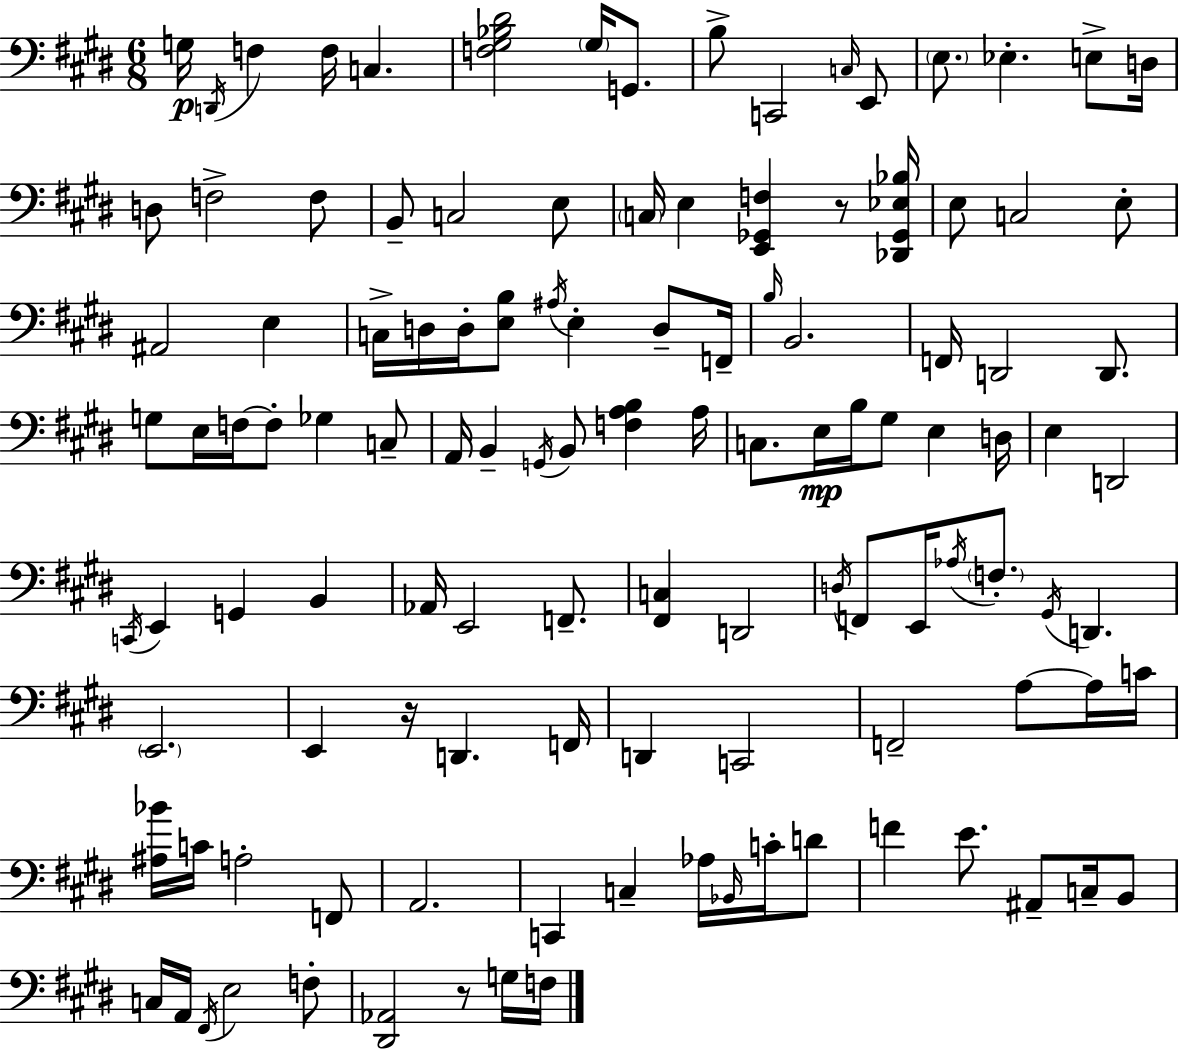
X:1
T:
M:6/8
L:1/8
K:E clef=bass
!p!=G,/2 {/=D,,/2} =F,2 =F,/2 =C,3 | [=F,G,_B,D]4 G,/2 =G,,3/2 | !accent!B, =C,,4 {=C,/2} E,, | E,3/2 ._E,3 !accent!=E, =D,/2 |
=D, !accent!=F,4 =F, | !tenuto!B,, =C,4 E, | =C,/2 E,2 [E,,_G,,=F,]2 z [_D,,_G,,_E,_B,]/2 | E, =C,4 .E, |
^A,,4 E,2 | !accent!=C,/2 =D,/2 .=D,/2 [E,B,] {/^A,/2} .E,2 !tenuto!=D, !tenuto!=F,,/2 | {B,/2} B,,6 | =F,,/2 =D,,4 =D,,3/2 |
=G, E,/2 =F,/2- .=F, _G,2 !tenuto!=C, | A,,/2 !tenuto!B,,2 {/=G,,/2} B,, [=F,A,B,]2 A,/2 | =C,3/2 !mp!E,/2 B,/2 G, E,2 =D,/2 | E,2 =D,,4 |
{/=C,,/2} E,,2 =G,,2 B,,2 | _A,,/2 E,,4 !tenuto!=F,,3/2 | [F,,=C,]2 =D,,4 | {/=D,/2} =F,, E,,/2 {/_A,/2} .=F,3/2 {/G,,/2} =D,,3 |
E,,6 | E,,2 z/2 =D,,3 =F,,/2 | =D,,2 =C,,4 | !tenuto!=F,,4 A,- A,/2 =C/2 |
[^A,_B]/2 =C/2 .=A,4 =F,, | A,,6 | =C,,2 !tenuto!=C,2 _A,/2 {_B,,/2} .=C/2 =D | =F2 E3/2 !tenuto!^A,, !tenuto!=C,/2 B,, |
=C,/2 A,,/2 {/F,,/2} E,4 .=F, | [D,,_A,,]4 z =G,/2 =F,/2 |]